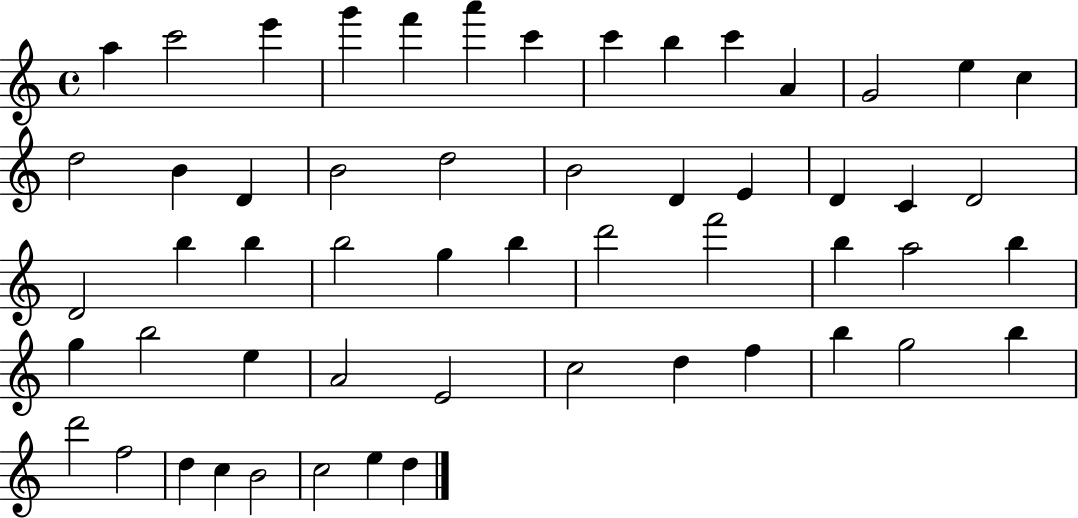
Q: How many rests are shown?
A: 0